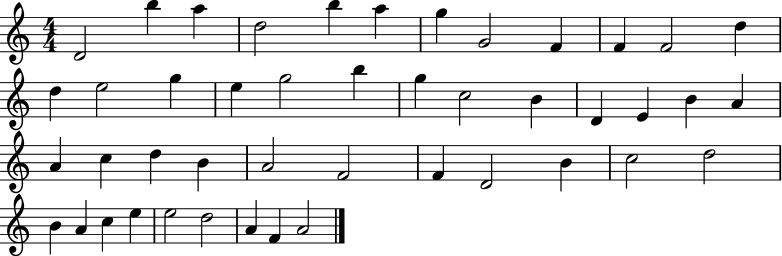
{
  \clef treble
  \numericTimeSignature
  \time 4/4
  \key c \major
  d'2 b''4 a''4 | d''2 b''4 a''4 | g''4 g'2 f'4 | f'4 f'2 d''4 | \break d''4 e''2 g''4 | e''4 g''2 b''4 | g''4 c''2 b'4 | d'4 e'4 b'4 a'4 | \break a'4 c''4 d''4 b'4 | a'2 f'2 | f'4 d'2 b'4 | c''2 d''2 | \break b'4 a'4 c''4 e''4 | e''2 d''2 | a'4 f'4 a'2 | \bar "|."
}